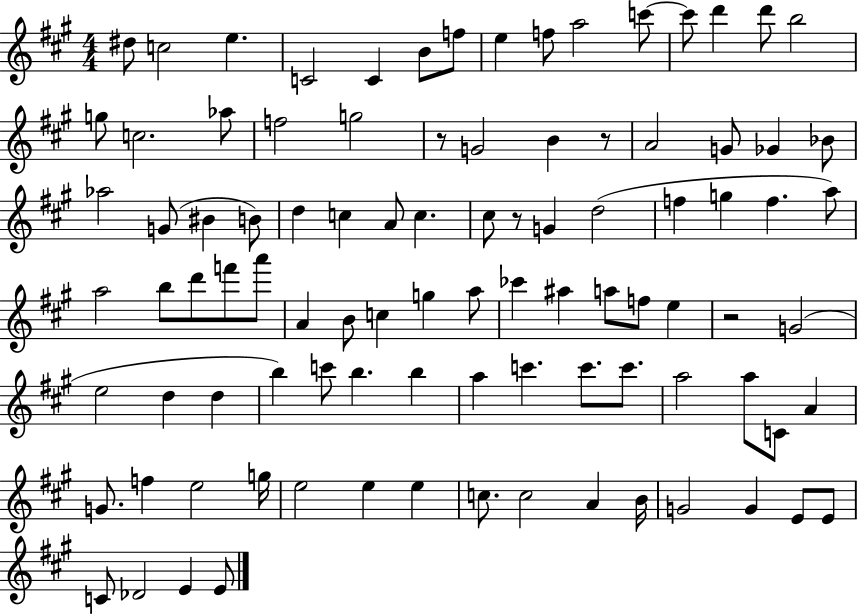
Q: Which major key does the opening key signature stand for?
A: A major